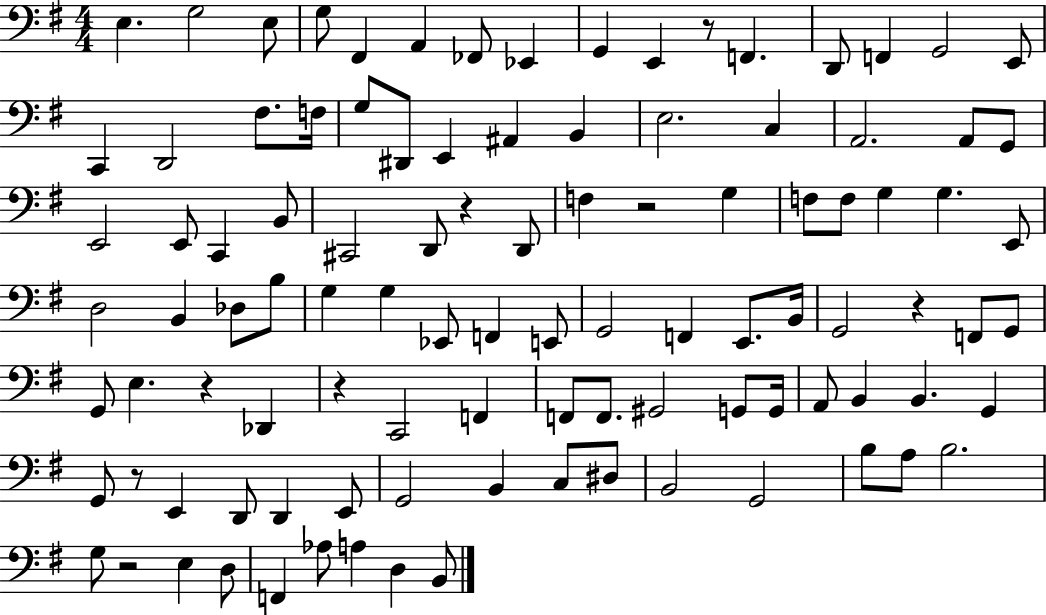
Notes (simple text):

E3/q. G3/h E3/e G3/e F#2/q A2/q Fb2/e Eb2/q G2/q E2/q R/e F2/q. D2/e F2/q G2/h E2/e C2/q D2/h F#3/e. F3/s G3/e D#2/e E2/q A#2/q B2/q E3/h. C3/q A2/h. A2/e G2/e E2/h E2/e C2/q B2/e C#2/h D2/e R/q D2/e F3/q R/h G3/q F3/e F3/e G3/q G3/q. E2/e D3/h B2/q Db3/e B3/e G3/q G3/q Eb2/e F2/q E2/e G2/h F2/q E2/e. B2/s G2/h R/q F2/e G2/e G2/e E3/q. R/q Db2/q R/q C2/h F2/q F2/e F2/e. G#2/h G2/e G2/s A2/e B2/q B2/q. G2/q G2/e R/e E2/q D2/e D2/q E2/e G2/h B2/q C3/e D#3/e B2/h G2/h B3/e A3/e B3/h. G3/e R/h E3/q D3/e F2/q Ab3/e A3/q D3/q B2/e